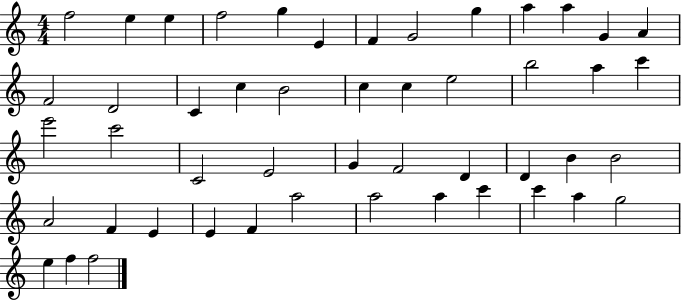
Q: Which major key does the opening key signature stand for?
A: C major